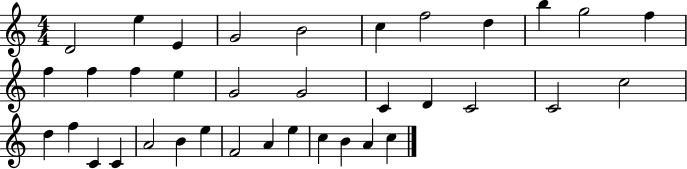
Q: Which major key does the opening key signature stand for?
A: C major